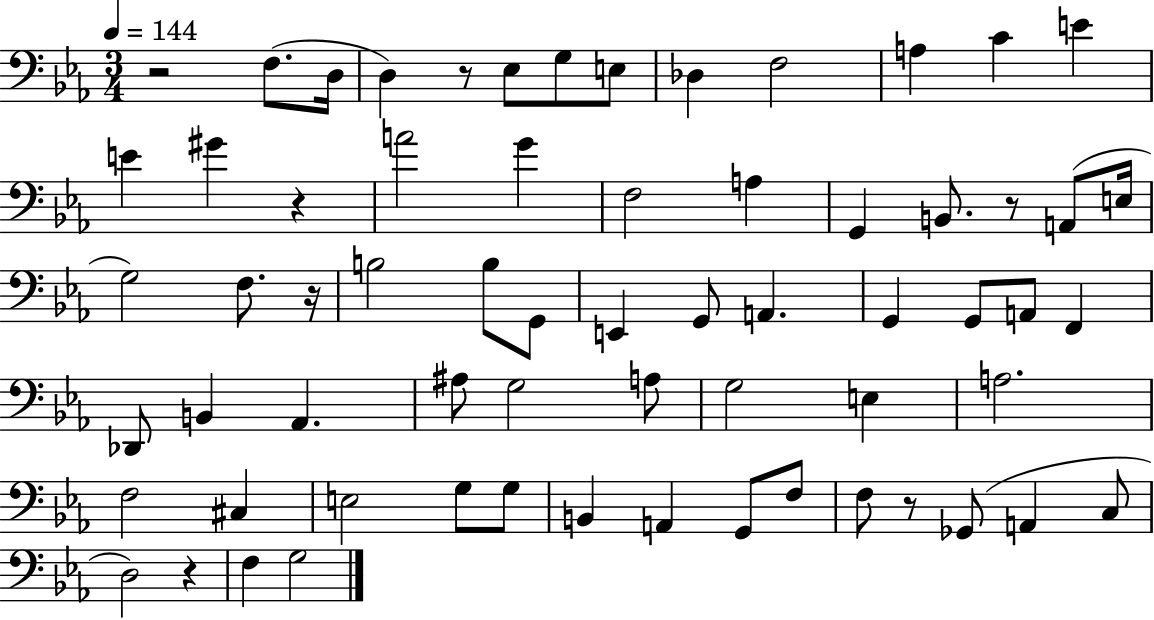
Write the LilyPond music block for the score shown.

{
  \clef bass
  \numericTimeSignature
  \time 3/4
  \key ees \major
  \tempo 4 = 144
  r2 f8.( d16 | d4) r8 ees8 g8 e8 | des4 f2 | a4 c'4 e'4 | \break e'4 gis'4 r4 | a'2 g'4 | f2 a4 | g,4 b,8. r8 a,8( e16 | \break g2) f8. r16 | b2 b8 g,8 | e,4 g,8 a,4. | g,4 g,8 a,8 f,4 | \break des,8 b,4 aes,4. | ais8 g2 a8 | g2 e4 | a2. | \break f2 cis4 | e2 g8 g8 | b,4 a,4 g,8 f8 | f8 r8 ges,8( a,4 c8 | \break d2) r4 | f4 g2 | \bar "|."
}